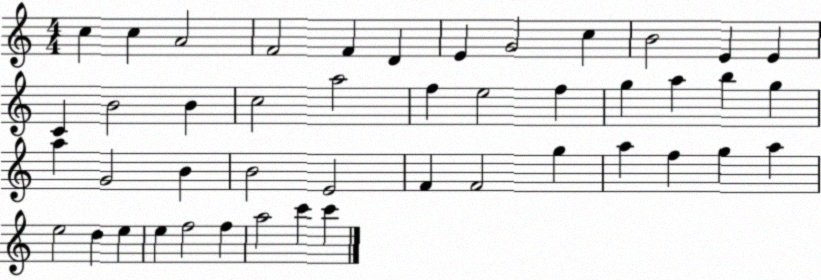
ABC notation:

X:1
T:
M:4/4
L:1/8
K:C
c2 c2 A4 | F4 F2 D2 | E2 G4 c2 | B4 E2 E2 |
C2 B4 B2 | c4 a4 | f2 e4 f2 | g2 a2 b2 g2 |
a2 G4 B2 | B4 E4 | F2 F4 g2 | a2 f2 g2 a2 |
e4 d2 e2 | e2 f4 f2 | a4 c'2 c'2 |]